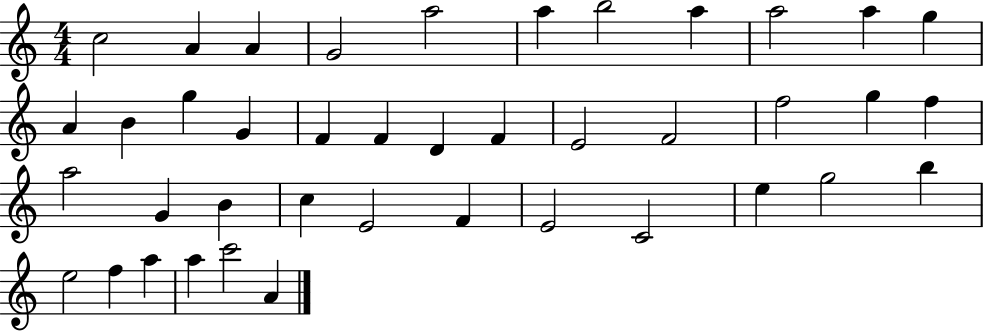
X:1
T:
M:4/4
L:1/8
K:C
c4 A2 A2 | G4 a4 | a2 b4 a2 | a4 a2 g2 |
A2 B2 g2 G2 | F2 F2 D2 F2 | E4 F4 | f4 g2 f2 |
a4 G2 B2 | c2 E4 F2 | E4 C4 | e2 g4 b2 |
e4 f2 a2 | a2 c'4 A2 |]